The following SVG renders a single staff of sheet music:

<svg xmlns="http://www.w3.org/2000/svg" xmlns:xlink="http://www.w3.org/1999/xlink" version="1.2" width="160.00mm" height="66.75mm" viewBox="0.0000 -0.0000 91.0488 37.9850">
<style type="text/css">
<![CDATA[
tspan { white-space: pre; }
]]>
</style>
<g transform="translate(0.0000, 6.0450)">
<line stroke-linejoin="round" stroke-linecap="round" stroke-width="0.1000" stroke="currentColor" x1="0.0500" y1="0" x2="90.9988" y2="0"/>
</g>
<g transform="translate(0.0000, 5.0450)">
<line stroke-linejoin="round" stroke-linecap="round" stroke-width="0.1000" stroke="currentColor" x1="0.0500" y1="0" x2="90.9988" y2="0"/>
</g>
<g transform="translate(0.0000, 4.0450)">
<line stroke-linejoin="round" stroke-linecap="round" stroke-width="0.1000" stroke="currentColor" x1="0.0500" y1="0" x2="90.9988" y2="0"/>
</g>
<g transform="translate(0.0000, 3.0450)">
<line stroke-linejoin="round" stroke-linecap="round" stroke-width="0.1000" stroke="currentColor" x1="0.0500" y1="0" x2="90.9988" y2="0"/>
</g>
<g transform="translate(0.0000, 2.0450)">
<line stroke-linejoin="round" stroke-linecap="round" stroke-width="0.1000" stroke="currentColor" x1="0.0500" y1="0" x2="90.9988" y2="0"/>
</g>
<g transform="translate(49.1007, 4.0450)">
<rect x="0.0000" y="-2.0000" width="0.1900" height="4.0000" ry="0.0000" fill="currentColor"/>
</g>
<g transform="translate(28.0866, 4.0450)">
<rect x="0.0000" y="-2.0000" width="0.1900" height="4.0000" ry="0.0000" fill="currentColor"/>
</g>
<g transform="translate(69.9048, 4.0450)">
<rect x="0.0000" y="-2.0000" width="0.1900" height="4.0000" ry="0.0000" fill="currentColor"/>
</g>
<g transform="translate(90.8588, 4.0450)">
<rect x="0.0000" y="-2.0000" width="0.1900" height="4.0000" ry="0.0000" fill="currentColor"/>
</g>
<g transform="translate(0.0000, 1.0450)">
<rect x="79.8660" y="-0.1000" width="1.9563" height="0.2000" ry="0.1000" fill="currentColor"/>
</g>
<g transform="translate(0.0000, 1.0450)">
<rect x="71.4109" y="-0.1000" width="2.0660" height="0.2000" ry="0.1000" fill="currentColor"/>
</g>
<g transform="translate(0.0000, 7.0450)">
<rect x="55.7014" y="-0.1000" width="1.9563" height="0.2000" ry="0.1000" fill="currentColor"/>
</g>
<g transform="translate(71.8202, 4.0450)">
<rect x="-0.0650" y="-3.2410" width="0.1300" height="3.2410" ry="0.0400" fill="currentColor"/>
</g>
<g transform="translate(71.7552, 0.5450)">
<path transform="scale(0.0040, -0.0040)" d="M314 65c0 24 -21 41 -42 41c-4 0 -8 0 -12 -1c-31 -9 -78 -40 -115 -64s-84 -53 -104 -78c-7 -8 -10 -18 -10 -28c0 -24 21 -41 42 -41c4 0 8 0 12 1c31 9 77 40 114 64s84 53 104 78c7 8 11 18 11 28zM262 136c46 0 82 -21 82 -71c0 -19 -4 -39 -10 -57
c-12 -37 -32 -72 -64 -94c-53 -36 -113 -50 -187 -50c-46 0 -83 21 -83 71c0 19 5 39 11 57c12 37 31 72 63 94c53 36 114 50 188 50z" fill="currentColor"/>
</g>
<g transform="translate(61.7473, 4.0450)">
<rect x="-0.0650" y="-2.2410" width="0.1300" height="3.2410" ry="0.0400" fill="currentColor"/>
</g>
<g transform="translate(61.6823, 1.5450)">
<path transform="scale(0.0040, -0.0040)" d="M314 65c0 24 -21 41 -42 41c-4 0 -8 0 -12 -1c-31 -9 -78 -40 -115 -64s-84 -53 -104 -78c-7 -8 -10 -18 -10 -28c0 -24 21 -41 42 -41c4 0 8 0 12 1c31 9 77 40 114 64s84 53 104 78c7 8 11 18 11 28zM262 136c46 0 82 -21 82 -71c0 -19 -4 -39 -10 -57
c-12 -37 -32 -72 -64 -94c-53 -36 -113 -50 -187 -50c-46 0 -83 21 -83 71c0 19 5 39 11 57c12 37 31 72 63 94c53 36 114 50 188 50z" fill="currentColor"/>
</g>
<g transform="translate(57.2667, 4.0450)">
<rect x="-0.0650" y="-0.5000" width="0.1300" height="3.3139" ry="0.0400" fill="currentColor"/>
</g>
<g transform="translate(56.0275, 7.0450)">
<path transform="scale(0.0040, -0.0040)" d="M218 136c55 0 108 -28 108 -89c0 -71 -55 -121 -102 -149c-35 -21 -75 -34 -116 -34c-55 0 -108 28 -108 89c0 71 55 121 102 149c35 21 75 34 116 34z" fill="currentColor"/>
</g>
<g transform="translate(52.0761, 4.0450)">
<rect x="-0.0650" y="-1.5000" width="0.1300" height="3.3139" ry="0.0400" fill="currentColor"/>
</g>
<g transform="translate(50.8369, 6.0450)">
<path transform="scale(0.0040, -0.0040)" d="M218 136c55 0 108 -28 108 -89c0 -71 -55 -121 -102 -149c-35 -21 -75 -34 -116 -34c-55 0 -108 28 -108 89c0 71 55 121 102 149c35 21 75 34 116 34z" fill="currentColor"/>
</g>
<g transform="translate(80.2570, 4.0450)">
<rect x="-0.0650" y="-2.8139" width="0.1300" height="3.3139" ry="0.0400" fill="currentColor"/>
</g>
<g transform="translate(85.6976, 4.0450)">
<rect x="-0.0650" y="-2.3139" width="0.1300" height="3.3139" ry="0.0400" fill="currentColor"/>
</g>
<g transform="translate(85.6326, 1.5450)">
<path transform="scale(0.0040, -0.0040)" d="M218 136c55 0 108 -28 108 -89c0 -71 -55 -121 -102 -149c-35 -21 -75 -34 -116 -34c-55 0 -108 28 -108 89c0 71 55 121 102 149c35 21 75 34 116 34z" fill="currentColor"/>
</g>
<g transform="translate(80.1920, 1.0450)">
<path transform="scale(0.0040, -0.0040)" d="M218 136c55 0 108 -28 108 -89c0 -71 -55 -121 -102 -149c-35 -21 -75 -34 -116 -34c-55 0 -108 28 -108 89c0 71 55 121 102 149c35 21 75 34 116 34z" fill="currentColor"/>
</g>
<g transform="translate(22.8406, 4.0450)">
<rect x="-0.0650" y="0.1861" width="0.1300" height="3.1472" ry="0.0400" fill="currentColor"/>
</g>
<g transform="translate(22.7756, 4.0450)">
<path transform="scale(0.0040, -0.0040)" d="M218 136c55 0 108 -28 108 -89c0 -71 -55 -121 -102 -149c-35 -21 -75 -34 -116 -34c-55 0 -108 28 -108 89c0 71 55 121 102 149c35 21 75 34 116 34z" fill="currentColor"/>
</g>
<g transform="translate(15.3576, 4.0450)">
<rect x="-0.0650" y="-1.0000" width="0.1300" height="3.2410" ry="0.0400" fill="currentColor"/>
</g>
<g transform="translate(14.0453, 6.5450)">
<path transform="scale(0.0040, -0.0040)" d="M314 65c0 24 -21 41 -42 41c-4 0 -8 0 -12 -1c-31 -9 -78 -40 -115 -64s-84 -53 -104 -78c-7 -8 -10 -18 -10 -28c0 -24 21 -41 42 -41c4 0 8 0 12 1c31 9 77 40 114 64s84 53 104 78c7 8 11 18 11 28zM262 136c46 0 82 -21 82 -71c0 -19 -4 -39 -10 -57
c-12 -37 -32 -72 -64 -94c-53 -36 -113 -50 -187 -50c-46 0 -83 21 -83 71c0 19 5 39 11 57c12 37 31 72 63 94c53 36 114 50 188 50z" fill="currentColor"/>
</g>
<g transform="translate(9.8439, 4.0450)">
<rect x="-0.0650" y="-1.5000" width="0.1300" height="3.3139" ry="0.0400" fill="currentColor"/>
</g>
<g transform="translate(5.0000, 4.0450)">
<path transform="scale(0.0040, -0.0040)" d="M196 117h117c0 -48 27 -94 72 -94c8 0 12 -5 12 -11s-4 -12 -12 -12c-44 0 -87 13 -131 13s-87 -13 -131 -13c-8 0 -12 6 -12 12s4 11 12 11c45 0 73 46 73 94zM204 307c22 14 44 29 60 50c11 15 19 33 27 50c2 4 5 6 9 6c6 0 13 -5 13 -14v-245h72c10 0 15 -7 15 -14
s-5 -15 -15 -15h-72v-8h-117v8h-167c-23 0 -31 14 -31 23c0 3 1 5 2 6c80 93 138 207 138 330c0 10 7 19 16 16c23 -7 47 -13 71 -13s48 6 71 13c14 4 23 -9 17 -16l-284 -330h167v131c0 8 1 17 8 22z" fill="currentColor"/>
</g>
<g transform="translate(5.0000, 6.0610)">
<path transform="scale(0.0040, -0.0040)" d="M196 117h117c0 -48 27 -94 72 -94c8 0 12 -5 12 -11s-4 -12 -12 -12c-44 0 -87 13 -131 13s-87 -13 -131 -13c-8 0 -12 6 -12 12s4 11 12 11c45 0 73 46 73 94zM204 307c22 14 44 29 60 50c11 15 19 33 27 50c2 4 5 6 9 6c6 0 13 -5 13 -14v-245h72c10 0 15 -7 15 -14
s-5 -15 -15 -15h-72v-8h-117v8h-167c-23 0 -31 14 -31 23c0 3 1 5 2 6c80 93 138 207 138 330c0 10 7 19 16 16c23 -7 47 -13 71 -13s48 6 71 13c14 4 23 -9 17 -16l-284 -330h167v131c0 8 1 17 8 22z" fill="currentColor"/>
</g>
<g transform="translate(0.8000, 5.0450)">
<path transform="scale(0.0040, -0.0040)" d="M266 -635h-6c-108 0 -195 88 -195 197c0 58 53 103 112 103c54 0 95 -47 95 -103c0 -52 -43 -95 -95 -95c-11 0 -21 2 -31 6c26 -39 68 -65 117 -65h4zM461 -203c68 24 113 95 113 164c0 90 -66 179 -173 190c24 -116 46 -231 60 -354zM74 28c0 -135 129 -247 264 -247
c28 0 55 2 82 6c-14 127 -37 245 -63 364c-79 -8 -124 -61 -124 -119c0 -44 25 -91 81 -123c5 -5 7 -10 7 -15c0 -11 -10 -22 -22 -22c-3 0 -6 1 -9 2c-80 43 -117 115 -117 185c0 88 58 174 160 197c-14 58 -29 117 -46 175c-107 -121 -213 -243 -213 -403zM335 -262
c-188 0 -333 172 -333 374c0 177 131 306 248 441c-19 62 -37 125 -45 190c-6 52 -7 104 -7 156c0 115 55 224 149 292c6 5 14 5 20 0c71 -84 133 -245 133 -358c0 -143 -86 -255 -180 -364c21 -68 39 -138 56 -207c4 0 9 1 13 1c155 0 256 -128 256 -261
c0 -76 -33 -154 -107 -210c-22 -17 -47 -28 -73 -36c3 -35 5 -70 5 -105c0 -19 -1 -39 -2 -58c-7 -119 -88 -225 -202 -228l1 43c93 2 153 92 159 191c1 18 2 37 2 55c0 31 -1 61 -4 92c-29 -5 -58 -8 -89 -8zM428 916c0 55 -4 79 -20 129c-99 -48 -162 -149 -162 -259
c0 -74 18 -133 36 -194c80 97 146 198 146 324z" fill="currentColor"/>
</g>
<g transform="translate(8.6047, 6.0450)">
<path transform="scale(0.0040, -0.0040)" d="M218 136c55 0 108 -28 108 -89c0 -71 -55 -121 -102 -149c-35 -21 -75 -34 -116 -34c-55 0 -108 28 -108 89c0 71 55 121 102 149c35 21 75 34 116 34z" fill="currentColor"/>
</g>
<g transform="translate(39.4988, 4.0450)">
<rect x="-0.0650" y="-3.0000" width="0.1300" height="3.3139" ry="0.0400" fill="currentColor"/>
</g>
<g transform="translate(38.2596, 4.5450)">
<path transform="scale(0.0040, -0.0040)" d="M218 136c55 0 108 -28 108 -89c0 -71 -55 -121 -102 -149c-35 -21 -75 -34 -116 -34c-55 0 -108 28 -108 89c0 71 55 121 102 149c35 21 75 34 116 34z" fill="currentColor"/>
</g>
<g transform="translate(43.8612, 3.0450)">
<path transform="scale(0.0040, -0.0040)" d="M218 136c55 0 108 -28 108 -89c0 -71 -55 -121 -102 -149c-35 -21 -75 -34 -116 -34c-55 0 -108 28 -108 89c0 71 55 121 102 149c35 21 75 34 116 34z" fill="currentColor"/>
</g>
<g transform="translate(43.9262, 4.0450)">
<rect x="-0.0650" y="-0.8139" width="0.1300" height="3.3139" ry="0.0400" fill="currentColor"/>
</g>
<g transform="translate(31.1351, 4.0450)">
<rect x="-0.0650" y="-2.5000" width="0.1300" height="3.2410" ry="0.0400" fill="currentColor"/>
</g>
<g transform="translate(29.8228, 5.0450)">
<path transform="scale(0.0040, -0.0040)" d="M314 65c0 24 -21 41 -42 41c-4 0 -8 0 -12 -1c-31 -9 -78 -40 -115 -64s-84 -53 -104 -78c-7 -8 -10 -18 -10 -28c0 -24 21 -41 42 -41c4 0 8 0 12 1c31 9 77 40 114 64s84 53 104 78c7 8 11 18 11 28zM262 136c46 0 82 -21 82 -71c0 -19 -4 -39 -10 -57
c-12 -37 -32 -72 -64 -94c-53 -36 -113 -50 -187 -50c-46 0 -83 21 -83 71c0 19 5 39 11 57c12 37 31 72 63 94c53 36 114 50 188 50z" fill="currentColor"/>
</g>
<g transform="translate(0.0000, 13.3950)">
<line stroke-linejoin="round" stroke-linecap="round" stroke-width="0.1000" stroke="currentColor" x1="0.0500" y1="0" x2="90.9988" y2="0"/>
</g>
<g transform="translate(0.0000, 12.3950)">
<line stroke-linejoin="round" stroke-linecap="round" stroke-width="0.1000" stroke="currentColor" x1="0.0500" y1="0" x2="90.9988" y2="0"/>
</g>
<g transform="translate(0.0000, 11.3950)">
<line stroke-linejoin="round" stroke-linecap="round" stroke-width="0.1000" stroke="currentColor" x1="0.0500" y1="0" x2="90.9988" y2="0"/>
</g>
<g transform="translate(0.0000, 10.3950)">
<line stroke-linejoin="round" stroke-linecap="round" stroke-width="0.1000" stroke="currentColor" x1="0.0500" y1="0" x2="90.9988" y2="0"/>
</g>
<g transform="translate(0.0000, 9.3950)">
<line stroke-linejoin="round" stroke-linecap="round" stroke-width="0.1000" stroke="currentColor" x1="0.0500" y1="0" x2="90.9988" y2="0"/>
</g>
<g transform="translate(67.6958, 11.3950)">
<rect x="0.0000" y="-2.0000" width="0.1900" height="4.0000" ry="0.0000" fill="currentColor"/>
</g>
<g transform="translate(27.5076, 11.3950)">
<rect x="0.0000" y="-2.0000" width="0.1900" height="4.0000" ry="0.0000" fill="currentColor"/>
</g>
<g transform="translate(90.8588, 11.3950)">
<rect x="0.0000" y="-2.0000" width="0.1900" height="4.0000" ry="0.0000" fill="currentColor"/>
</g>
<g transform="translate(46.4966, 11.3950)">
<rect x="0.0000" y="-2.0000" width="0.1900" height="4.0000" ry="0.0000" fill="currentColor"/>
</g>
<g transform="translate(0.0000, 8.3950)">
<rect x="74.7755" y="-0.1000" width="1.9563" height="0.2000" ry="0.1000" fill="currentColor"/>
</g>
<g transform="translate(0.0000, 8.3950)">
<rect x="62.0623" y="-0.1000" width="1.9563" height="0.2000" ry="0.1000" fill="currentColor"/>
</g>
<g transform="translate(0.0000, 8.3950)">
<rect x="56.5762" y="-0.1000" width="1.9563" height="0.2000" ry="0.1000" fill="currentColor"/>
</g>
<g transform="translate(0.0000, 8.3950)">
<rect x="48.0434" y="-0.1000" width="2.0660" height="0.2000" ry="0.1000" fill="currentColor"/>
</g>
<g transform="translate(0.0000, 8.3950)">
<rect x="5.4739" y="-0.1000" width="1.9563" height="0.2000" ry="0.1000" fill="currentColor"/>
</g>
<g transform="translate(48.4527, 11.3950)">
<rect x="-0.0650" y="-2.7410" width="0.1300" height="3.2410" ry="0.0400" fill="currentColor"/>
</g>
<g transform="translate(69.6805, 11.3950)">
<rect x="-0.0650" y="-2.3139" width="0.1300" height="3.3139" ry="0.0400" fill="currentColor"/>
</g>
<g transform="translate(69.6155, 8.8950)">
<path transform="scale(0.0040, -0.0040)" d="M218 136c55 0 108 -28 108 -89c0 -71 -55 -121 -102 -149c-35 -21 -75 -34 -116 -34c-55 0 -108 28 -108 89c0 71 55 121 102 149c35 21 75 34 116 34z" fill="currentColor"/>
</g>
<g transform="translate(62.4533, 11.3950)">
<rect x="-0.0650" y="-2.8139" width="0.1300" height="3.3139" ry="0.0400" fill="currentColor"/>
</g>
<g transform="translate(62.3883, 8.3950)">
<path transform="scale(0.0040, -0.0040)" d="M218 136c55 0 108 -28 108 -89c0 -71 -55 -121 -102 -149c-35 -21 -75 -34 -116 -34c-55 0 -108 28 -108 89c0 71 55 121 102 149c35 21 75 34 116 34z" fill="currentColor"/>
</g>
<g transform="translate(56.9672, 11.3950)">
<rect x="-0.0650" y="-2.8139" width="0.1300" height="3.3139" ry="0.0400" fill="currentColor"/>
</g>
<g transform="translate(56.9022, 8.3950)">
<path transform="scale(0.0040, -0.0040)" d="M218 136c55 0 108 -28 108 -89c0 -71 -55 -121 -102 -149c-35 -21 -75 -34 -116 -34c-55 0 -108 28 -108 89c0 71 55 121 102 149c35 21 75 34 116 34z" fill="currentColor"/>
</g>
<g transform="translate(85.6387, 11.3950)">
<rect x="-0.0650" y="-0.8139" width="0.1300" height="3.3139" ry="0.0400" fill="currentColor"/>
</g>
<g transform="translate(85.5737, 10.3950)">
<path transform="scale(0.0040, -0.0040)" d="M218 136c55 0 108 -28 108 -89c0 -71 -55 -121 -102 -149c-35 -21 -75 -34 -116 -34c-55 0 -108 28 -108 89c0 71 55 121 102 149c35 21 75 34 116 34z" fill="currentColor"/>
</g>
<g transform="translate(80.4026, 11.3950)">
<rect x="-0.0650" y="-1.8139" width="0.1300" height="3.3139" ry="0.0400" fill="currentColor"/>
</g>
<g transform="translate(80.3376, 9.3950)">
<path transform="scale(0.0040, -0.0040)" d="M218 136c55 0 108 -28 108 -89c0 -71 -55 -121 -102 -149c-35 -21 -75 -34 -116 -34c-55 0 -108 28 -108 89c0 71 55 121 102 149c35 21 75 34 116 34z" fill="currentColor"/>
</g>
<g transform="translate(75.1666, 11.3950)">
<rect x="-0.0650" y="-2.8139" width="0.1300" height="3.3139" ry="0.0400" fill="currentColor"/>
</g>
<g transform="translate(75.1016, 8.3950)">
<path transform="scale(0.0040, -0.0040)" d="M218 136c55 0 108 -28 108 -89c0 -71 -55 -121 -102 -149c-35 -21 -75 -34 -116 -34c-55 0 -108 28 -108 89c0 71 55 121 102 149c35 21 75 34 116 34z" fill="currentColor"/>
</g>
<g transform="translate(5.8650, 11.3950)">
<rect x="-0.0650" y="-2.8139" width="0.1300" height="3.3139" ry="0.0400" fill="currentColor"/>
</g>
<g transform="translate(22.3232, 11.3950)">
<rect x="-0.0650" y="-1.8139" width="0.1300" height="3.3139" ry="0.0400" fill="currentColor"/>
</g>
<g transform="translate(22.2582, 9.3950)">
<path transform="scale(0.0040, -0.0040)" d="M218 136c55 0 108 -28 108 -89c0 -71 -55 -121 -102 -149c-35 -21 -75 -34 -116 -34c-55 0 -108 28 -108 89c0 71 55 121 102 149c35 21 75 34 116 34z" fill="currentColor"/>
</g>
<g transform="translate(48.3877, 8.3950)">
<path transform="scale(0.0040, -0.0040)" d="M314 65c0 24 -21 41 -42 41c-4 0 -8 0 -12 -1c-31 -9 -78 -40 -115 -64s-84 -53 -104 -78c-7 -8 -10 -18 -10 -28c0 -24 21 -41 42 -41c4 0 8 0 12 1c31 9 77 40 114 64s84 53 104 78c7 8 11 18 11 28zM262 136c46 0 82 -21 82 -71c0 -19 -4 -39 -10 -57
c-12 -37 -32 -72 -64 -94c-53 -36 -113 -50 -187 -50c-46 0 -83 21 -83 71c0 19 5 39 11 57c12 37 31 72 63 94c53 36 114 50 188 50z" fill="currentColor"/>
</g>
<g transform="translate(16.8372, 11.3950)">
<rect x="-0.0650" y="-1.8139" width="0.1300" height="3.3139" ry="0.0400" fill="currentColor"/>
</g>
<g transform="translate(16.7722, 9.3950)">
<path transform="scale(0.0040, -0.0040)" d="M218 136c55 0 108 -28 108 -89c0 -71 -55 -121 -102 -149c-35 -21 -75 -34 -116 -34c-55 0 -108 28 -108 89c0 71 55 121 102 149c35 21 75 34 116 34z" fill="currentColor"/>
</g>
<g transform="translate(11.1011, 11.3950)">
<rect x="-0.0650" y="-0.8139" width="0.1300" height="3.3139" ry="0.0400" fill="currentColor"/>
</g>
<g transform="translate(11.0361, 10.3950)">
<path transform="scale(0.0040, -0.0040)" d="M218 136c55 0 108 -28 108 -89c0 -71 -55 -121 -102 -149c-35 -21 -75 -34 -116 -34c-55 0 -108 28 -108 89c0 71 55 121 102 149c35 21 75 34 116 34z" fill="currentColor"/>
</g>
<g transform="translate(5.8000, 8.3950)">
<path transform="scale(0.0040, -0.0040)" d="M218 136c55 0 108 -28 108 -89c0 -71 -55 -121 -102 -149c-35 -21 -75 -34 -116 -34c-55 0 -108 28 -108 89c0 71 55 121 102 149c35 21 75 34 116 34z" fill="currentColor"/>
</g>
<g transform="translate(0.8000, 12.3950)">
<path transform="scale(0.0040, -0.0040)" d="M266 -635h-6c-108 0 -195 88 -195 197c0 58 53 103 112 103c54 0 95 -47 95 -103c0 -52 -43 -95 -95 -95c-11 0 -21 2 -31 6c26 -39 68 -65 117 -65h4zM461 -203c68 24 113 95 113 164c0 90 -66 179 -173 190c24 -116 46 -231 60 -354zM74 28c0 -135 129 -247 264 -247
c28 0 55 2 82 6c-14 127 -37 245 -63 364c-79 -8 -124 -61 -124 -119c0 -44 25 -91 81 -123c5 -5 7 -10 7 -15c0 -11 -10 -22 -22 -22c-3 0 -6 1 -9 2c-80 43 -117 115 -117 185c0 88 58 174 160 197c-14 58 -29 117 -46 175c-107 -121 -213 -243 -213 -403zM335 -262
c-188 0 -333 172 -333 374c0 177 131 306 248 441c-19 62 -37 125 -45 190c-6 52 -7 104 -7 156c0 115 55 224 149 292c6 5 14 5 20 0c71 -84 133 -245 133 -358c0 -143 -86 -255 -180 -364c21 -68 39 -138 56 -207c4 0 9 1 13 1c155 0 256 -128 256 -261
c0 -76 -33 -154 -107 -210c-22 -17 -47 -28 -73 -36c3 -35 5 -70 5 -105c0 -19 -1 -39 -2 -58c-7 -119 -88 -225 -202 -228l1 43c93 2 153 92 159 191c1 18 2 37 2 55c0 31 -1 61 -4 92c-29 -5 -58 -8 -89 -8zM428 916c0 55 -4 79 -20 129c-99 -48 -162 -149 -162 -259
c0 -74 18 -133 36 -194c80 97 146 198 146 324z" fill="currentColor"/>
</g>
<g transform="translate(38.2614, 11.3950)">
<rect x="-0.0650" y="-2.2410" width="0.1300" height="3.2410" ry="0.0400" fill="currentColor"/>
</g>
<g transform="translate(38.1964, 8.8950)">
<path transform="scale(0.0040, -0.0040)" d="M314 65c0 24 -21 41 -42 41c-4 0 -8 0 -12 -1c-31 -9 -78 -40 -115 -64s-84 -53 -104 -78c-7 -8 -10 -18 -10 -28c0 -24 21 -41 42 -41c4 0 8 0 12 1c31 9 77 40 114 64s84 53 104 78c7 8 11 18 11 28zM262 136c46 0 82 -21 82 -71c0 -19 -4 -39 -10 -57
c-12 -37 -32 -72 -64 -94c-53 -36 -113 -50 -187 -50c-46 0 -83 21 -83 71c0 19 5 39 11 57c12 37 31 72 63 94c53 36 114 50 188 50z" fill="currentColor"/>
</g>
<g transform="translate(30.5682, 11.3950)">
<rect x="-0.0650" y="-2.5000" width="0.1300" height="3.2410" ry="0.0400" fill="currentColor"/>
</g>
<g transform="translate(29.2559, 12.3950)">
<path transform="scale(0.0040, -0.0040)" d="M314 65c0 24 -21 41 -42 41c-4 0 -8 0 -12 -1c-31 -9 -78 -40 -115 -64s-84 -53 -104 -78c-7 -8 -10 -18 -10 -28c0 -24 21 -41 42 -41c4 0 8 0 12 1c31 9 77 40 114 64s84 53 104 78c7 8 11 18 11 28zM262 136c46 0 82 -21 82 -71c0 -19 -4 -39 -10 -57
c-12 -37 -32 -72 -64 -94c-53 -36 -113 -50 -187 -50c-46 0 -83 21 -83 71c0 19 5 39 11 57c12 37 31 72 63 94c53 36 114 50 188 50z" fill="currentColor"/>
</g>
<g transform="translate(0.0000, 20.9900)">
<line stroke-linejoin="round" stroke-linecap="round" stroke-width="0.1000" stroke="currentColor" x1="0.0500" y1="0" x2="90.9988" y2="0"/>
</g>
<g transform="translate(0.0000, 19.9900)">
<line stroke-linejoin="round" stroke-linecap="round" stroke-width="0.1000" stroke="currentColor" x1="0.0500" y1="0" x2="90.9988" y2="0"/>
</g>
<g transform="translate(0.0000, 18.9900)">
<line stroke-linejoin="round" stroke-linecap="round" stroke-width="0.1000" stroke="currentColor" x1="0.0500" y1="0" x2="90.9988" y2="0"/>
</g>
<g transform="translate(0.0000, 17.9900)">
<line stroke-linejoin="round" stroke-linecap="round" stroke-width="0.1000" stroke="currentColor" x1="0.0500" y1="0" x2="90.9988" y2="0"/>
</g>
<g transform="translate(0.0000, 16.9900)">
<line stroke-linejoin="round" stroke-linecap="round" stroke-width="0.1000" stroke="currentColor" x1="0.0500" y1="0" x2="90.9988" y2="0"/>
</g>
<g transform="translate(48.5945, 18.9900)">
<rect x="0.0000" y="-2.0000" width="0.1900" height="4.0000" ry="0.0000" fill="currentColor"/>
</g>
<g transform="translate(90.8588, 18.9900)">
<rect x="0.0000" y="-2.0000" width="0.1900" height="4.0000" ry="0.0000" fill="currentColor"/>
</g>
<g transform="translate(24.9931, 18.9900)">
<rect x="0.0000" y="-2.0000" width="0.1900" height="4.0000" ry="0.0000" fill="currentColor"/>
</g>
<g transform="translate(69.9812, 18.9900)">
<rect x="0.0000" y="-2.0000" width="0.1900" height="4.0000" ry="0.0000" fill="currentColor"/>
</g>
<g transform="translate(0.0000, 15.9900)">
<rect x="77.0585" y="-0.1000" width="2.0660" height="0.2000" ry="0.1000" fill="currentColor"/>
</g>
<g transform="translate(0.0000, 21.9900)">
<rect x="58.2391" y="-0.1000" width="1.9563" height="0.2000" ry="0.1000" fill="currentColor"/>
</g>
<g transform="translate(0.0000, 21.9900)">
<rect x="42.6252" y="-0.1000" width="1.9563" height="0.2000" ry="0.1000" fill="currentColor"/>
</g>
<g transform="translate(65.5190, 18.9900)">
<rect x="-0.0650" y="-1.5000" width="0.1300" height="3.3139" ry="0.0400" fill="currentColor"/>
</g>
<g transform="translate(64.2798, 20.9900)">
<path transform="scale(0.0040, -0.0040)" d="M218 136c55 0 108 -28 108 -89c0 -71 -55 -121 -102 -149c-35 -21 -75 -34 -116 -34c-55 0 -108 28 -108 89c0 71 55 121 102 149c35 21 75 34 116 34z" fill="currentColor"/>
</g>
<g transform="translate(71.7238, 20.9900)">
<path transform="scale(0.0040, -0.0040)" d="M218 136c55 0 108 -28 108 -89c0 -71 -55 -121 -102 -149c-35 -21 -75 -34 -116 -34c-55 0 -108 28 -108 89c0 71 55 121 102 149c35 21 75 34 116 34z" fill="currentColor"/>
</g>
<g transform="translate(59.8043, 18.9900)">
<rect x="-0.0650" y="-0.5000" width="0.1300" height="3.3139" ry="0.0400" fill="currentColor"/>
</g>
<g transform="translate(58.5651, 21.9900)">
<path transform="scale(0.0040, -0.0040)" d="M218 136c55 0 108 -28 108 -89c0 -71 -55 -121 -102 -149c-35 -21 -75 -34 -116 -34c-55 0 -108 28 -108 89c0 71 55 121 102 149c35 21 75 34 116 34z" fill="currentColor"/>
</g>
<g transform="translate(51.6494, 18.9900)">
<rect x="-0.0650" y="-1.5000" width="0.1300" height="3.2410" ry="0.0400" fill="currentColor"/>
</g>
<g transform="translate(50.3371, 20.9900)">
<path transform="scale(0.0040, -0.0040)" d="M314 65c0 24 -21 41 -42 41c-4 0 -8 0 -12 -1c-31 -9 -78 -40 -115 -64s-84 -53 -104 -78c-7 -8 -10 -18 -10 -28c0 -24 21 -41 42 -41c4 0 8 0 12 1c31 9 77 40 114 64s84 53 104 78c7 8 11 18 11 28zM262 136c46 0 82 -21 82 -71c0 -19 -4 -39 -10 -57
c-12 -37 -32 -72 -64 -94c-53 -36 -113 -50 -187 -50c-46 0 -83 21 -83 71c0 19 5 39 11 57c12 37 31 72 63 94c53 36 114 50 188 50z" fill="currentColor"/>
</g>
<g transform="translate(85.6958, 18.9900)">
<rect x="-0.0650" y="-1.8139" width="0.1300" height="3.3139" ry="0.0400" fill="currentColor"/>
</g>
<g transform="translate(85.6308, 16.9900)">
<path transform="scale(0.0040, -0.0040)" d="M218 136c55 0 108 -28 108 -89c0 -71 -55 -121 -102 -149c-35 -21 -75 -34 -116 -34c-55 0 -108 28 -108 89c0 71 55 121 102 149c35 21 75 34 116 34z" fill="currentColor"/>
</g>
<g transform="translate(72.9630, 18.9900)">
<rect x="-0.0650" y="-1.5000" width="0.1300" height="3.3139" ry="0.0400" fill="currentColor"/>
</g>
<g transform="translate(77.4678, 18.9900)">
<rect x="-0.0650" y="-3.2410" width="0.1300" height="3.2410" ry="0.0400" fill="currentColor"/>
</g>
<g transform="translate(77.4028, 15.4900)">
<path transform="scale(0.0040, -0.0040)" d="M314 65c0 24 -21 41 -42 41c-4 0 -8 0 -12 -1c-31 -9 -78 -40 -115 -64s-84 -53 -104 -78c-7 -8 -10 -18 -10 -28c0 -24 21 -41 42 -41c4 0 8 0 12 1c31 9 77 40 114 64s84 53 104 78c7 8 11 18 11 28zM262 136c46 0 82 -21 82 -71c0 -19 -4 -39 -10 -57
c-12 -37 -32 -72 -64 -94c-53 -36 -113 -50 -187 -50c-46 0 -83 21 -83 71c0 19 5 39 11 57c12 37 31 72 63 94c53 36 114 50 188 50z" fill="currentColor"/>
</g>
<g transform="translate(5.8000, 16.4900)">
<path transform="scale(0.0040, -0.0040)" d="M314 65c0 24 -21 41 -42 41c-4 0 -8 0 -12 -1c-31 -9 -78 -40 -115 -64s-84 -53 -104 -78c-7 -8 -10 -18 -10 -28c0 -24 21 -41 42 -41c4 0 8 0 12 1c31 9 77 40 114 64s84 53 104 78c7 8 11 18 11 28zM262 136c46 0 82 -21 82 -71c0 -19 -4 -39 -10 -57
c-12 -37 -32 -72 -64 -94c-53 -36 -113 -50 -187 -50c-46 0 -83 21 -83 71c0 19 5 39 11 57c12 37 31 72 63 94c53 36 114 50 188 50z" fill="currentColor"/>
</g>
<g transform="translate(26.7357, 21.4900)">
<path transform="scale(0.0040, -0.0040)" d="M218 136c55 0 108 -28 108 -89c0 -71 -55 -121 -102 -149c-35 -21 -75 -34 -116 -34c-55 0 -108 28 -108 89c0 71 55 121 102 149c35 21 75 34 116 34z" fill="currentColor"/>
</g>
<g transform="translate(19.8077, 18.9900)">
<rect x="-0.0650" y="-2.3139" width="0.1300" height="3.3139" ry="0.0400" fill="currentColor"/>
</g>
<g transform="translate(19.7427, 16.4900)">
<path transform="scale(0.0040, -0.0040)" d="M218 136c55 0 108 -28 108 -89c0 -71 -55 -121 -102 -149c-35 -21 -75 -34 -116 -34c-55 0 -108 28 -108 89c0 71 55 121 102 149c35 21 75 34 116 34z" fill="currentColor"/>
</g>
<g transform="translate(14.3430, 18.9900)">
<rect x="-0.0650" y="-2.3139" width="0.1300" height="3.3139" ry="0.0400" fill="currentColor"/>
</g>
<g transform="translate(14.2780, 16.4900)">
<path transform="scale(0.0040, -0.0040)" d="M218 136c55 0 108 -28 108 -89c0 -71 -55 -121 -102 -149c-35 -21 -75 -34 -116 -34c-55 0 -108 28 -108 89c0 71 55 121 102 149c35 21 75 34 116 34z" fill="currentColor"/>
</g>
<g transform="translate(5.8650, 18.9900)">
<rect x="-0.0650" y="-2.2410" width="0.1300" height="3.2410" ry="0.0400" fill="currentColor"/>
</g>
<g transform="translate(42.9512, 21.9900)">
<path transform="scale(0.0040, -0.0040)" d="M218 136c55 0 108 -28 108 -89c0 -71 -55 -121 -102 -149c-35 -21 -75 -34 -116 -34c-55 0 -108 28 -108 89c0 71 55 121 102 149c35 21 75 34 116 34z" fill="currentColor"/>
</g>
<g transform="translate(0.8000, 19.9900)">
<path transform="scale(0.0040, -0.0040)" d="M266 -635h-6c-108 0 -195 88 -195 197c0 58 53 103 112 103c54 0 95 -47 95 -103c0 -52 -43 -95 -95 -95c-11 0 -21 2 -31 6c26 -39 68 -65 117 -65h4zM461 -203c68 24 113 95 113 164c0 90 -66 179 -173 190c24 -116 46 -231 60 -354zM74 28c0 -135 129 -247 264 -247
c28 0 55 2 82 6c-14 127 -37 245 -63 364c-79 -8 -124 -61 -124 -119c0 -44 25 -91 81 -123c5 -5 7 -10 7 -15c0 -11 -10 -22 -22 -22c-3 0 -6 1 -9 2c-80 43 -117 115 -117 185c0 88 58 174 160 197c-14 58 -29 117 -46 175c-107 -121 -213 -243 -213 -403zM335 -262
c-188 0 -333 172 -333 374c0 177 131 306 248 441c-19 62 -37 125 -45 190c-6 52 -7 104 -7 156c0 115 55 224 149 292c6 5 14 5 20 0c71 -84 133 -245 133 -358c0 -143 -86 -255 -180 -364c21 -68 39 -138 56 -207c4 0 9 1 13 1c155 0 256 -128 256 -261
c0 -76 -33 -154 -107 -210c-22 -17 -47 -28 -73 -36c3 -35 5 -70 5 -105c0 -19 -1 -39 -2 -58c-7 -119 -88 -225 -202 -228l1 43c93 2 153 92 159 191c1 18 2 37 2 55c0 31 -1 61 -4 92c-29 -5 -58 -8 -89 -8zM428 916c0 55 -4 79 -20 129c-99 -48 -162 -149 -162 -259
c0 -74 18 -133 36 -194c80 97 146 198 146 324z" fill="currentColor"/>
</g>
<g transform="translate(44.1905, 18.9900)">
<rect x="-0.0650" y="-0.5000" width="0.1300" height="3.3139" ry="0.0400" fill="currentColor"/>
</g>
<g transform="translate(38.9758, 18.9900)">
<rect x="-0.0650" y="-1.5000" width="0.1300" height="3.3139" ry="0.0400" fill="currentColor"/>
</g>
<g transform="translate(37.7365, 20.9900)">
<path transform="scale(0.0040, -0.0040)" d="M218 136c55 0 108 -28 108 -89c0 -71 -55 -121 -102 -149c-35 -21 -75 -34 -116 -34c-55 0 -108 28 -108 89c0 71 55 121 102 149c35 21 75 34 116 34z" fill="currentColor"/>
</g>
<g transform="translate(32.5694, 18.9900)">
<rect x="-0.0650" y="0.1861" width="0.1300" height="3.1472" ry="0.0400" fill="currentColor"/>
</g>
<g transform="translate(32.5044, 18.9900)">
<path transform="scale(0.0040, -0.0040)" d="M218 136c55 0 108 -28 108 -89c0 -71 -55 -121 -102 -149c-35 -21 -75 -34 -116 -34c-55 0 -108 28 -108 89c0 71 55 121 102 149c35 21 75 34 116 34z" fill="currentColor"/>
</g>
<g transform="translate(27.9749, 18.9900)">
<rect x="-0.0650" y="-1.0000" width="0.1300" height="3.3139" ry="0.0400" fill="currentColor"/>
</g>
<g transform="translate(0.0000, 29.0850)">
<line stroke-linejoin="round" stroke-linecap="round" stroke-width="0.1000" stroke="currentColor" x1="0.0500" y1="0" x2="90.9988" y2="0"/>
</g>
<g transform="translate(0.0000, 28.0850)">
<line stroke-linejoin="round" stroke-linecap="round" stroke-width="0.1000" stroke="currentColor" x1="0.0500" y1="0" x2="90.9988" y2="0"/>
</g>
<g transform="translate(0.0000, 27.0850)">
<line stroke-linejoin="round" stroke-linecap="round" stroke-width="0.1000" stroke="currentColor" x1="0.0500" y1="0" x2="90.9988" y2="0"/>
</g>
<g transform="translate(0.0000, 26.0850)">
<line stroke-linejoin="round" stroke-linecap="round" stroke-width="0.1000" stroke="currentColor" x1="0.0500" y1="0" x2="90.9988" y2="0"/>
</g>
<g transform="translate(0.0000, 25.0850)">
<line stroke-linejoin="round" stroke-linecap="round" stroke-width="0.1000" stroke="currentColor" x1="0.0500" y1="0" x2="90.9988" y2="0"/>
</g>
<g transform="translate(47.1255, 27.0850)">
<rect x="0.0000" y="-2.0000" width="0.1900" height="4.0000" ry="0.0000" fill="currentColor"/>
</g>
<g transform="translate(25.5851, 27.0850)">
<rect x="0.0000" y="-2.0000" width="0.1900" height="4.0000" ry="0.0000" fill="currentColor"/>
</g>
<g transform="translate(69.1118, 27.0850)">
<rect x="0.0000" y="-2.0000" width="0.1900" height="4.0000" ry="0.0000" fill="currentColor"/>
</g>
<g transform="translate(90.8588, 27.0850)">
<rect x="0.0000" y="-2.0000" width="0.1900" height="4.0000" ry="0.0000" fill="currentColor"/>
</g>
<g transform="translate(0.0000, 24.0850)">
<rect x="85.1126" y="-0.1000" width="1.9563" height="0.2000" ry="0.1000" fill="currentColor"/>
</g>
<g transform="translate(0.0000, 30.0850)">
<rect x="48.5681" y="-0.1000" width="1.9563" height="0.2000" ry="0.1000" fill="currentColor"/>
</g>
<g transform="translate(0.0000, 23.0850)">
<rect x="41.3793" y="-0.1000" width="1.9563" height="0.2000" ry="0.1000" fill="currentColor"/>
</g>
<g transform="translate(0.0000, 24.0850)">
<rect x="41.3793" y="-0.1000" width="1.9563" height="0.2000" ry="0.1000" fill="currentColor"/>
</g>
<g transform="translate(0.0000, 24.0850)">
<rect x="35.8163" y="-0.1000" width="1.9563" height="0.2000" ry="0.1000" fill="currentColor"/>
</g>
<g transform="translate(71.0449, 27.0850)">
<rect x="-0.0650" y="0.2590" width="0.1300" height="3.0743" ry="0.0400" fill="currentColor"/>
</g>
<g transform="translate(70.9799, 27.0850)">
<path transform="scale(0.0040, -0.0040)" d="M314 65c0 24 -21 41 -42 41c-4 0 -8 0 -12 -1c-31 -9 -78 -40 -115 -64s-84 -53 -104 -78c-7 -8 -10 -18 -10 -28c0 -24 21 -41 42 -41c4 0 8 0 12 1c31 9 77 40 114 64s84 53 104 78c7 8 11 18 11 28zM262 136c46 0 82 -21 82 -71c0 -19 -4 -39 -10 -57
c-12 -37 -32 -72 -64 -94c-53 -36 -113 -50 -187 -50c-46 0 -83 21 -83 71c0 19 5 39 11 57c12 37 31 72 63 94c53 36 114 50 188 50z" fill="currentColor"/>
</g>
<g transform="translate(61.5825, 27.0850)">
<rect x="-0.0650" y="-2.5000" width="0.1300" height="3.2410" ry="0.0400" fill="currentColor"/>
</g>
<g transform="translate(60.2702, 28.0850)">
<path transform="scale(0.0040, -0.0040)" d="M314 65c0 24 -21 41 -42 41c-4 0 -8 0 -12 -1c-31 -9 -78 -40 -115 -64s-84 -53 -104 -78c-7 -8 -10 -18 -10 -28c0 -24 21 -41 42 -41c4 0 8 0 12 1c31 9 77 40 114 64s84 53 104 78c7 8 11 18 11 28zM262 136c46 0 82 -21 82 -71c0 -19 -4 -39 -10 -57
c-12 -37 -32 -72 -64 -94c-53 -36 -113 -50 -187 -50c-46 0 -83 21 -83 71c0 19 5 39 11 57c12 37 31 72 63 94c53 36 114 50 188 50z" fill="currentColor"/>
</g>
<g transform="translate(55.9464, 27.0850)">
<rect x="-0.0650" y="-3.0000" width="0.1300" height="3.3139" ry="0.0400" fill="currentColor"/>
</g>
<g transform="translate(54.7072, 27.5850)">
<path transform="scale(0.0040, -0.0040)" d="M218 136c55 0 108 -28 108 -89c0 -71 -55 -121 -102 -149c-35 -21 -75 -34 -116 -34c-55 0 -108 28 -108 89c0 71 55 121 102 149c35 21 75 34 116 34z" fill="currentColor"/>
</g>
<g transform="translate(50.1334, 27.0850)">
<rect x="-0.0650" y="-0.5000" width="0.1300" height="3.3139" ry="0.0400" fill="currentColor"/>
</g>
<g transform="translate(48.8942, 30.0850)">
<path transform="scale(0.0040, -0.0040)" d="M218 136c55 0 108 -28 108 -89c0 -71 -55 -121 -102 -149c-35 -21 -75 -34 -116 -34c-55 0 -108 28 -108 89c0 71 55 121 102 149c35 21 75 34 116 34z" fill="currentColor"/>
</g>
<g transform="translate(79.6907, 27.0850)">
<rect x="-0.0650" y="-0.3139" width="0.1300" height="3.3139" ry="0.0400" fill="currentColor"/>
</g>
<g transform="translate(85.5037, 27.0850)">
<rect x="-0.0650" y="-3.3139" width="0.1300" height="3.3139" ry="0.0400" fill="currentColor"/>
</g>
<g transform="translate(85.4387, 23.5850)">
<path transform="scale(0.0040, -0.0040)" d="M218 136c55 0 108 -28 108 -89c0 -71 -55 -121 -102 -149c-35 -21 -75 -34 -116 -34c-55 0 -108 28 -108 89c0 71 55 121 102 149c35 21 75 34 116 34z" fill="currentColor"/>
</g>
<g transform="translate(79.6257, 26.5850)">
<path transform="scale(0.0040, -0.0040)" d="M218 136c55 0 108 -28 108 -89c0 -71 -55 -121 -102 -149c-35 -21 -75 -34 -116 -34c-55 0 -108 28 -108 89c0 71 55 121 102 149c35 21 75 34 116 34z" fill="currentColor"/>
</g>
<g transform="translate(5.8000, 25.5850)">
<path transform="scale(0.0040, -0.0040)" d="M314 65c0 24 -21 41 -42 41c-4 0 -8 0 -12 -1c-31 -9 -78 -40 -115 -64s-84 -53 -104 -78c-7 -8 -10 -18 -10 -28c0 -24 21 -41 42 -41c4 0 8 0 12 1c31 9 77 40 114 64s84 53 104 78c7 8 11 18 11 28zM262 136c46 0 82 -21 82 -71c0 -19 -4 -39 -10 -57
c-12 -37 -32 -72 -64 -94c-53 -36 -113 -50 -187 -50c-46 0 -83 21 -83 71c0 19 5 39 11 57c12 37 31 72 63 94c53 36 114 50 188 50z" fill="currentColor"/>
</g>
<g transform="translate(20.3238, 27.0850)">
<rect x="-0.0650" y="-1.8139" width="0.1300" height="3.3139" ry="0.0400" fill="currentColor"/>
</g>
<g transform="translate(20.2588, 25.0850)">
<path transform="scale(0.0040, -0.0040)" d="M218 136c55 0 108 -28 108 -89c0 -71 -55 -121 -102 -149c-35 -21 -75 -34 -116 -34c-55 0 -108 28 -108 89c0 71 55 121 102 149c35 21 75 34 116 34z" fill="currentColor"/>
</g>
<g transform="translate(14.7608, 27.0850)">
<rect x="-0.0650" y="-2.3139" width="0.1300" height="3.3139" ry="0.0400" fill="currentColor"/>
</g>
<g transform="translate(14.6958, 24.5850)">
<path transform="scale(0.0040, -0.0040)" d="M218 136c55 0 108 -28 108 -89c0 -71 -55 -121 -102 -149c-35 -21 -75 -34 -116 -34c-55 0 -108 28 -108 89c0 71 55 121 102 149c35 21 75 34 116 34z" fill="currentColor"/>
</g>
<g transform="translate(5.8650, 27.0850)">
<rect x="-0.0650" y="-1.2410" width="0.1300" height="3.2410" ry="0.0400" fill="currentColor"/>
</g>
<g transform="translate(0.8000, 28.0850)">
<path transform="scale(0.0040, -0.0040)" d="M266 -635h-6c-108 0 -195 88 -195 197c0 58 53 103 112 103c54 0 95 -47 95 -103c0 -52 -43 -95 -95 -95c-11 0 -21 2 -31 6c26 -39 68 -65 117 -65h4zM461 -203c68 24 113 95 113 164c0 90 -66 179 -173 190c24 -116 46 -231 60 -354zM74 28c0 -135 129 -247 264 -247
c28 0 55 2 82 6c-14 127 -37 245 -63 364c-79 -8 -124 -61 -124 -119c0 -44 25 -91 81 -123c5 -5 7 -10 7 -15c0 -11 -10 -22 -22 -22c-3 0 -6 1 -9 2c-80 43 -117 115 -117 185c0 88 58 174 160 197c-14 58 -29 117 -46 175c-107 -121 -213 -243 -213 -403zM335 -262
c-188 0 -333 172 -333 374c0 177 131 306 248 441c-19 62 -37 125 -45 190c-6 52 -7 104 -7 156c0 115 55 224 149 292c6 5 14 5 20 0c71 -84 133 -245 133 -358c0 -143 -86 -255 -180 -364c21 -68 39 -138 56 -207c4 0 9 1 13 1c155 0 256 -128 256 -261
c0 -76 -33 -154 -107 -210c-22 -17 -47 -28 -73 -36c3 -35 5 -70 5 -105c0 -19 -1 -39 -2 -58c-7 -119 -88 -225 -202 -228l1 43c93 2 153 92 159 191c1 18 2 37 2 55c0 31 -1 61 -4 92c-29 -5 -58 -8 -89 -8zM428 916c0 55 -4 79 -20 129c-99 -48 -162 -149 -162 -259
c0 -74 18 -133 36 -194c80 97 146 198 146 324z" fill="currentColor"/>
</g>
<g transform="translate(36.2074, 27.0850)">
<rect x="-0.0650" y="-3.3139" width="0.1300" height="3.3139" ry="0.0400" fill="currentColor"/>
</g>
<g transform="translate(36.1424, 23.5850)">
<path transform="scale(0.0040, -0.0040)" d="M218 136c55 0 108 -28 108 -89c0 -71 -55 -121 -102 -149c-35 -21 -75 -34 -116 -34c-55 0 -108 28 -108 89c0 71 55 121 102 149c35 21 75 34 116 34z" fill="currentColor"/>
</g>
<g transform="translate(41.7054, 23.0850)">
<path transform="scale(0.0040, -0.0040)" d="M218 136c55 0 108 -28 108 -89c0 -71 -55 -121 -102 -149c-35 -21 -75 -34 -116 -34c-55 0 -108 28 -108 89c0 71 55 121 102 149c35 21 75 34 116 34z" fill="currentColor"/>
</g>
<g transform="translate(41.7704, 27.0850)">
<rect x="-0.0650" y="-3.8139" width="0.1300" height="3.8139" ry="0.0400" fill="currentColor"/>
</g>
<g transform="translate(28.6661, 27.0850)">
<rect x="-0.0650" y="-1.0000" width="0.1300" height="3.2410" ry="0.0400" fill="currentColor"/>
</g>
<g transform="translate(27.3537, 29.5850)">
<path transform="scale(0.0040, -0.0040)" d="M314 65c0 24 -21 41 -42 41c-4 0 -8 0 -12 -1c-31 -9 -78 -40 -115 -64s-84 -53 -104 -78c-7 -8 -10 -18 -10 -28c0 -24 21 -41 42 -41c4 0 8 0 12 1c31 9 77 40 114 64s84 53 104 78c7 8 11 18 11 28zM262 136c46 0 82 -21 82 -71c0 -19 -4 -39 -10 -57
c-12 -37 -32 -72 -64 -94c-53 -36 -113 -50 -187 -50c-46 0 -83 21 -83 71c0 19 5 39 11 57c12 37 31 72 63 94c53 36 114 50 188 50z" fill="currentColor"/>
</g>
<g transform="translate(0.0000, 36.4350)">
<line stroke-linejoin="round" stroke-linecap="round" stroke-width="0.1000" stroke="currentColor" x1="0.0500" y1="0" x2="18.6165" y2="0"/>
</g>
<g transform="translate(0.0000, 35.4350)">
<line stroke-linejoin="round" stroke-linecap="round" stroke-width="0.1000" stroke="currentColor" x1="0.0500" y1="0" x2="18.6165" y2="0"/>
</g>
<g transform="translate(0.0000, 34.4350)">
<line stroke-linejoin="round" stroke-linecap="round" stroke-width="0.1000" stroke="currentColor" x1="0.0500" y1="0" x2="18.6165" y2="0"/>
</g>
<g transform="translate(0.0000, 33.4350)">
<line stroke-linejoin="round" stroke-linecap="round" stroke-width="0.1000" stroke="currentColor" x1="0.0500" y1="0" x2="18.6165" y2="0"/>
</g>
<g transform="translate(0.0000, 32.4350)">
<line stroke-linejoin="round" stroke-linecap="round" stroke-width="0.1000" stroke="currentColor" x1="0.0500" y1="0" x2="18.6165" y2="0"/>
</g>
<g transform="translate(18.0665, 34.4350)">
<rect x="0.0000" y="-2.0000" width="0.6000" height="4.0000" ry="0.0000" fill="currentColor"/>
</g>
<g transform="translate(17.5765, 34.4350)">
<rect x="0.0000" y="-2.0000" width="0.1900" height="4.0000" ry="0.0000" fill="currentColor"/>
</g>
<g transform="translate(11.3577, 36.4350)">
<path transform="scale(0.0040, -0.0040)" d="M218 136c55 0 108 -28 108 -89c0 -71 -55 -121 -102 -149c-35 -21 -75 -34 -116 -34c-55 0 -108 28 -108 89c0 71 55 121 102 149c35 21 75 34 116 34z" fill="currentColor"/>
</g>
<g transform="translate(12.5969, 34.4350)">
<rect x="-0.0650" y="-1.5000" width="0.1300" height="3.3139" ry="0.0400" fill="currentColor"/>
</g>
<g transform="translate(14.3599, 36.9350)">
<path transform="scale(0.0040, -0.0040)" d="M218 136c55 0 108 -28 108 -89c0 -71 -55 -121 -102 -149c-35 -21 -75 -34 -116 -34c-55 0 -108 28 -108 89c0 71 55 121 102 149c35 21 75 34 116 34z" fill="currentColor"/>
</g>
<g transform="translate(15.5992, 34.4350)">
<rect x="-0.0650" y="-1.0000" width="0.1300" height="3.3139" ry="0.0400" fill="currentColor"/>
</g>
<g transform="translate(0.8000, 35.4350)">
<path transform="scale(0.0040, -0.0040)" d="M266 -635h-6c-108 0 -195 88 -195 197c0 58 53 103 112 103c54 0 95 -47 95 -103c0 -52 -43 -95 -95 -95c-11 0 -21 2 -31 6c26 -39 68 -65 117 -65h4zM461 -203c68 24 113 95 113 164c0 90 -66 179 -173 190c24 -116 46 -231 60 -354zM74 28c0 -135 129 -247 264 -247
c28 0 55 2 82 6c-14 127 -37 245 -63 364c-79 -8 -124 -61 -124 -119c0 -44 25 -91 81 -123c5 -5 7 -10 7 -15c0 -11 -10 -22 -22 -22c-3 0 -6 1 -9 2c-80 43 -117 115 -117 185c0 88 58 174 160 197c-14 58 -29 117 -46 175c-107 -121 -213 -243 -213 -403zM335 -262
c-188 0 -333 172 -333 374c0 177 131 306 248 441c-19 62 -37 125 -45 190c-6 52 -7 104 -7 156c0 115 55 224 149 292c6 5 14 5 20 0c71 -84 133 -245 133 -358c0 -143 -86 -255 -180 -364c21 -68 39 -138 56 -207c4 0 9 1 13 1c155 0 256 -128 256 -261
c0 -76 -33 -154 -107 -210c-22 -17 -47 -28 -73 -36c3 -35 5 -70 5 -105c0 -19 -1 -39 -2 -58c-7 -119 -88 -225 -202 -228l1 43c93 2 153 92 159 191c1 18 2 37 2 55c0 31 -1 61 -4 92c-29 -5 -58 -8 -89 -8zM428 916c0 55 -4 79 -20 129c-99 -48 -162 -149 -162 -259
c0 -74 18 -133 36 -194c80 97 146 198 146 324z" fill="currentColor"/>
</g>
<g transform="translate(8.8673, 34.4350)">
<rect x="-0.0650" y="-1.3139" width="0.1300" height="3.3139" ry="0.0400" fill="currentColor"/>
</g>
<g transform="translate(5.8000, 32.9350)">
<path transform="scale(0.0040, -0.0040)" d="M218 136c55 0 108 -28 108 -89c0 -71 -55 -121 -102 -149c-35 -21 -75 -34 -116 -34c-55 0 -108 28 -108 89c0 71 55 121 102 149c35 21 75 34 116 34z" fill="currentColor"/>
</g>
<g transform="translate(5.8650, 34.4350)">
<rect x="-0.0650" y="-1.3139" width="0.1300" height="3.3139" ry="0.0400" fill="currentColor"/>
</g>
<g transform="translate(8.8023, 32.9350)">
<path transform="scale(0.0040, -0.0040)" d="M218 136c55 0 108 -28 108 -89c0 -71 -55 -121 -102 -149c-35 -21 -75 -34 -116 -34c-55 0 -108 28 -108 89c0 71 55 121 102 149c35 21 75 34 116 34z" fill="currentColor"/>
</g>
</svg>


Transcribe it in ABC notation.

X:1
T:
M:4/4
L:1/8
K:C
E2 D4 B2 | G4 A2 d2 | E2 C2 g4 | b4 a2 g2 |
a2 d2 f2 f2 | G4 g4 | a4 a2 a2 | g2 a2 f2 d2 |
g4 g2 g2 | D2 B2 E2 C2 | E4 C2 E2 | E2 b4 f2 |
e4 g2 f2 | D4 b2 c'2 | C2 A2 G4 | B4 c2 b2 |
e2 e2 E2 D2 |]